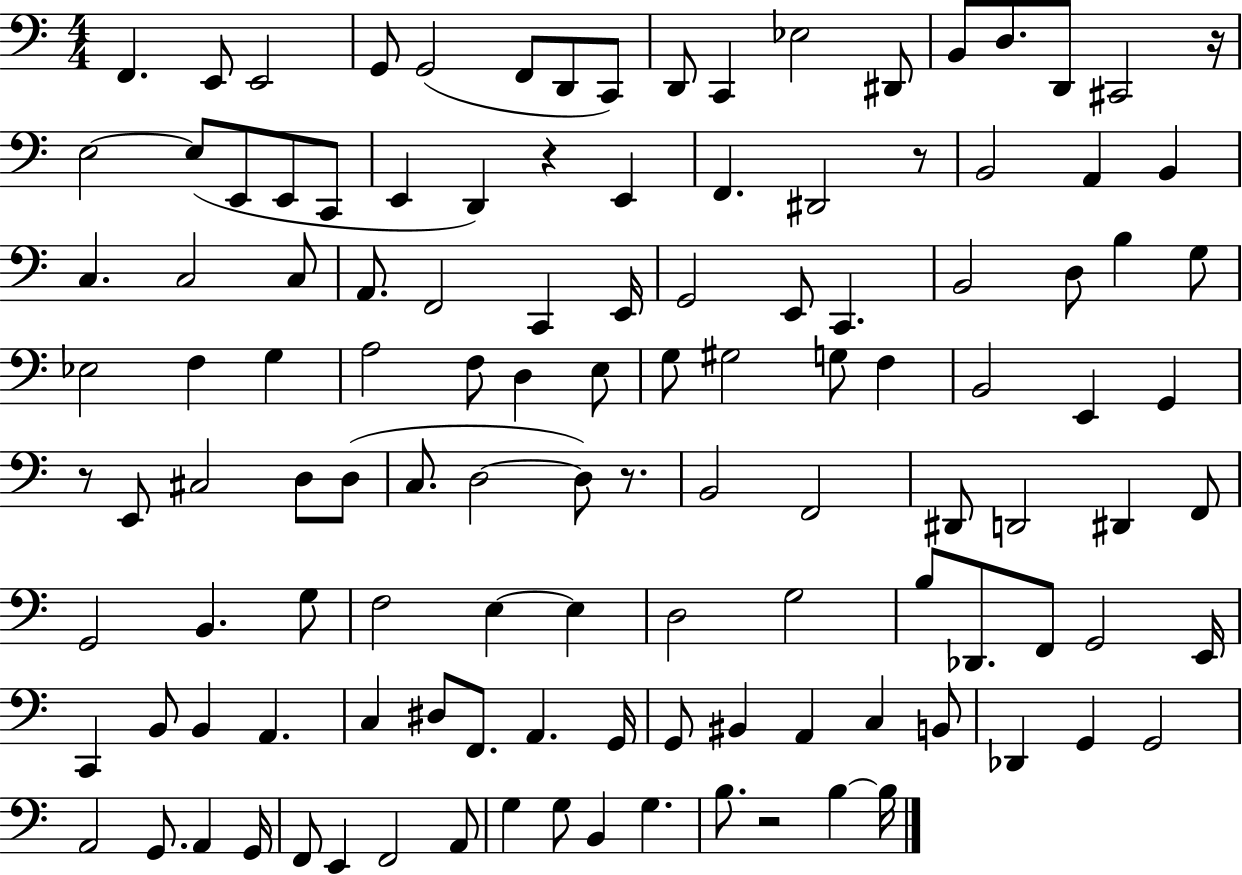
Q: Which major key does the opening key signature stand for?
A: C major